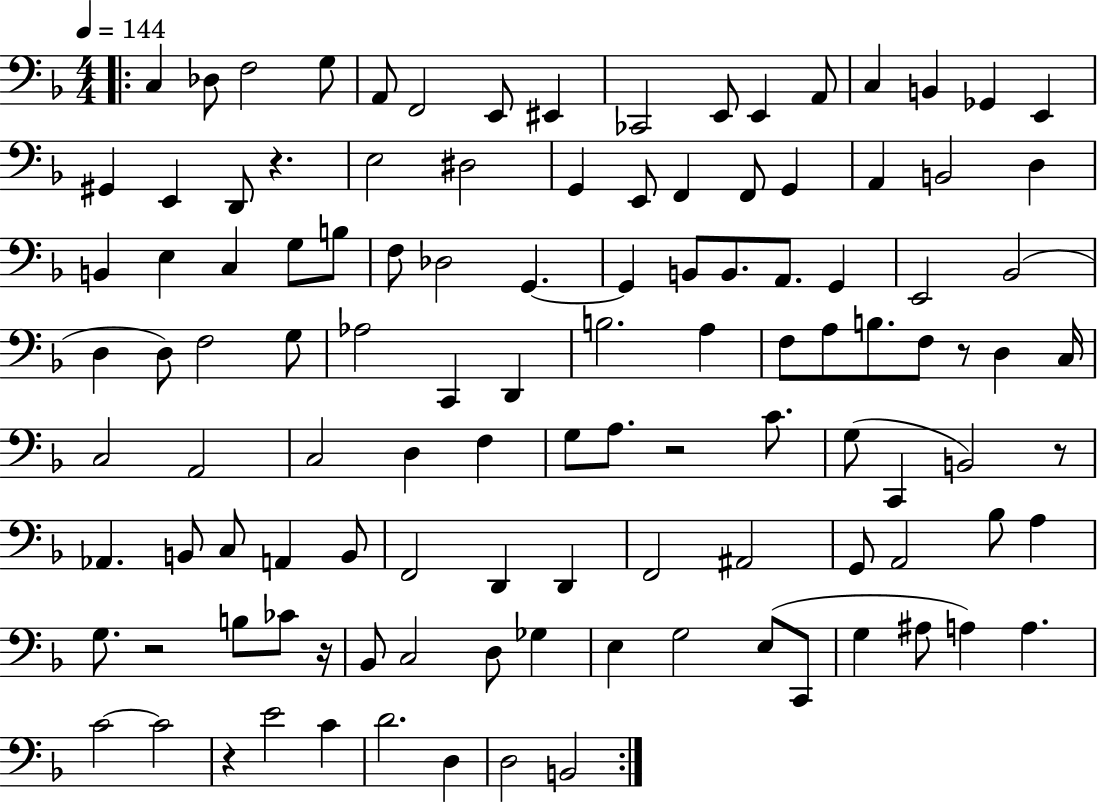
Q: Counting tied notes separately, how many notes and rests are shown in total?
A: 114